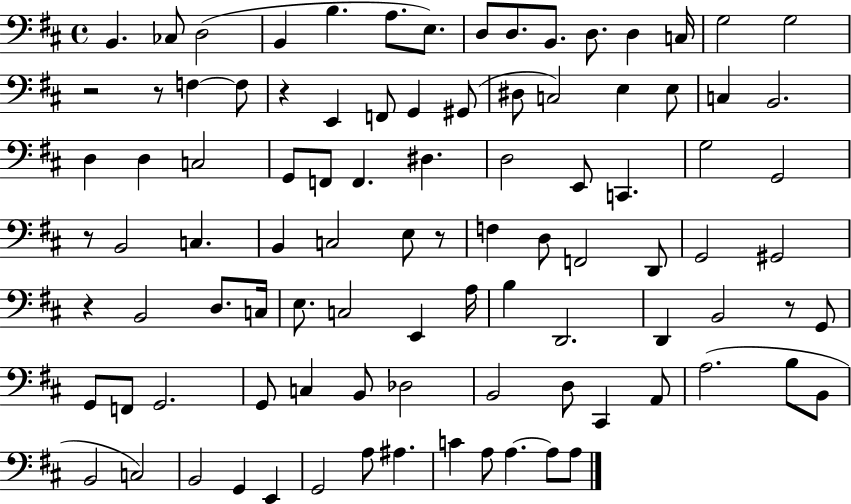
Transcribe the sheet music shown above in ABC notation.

X:1
T:
M:C
L:1/8
K:D clef=bass
B,,3 _C, (D,4 | B,,2 B,3 A,3/2 E,3/2) | D, D,3/2 B,,3/2 D,3/2 D,2 =C,/2 | G,4 G,4 |
z4 z =F,2- =F, | z2 E,,2 =F,, G,,2 (^G,, | ^D, =C,4) E,2 E, | =C,2 B,,6 |
D,2 D,2 =C,4 | G,, =F,, =F,,3 ^D,3 | D,4 E,, =C,,3 | G,4 G,,4 |
z B,,4 =C,3 | B,,2 =C,4 E, z | =F,2 D, =F,,4 D,, | G,,4 ^G,,4 |
z2 B,,4 D,3/2 =C,/2 | E,3/2 =C,4 E,,2 A,/2 | B,2 D,,6 | D,,2 B,,4 z G,, |
G,, =F,, G,,6 | G,, =C,2 B,, _D,4 | B,,4 D, C,,2 A,, | (A,6 B, B,, |
B,,4 =C,4) | B,,4 G,,2 E,,2 | G,,4 A, ^A,3 | =C2 A, A,3- A, A, |]